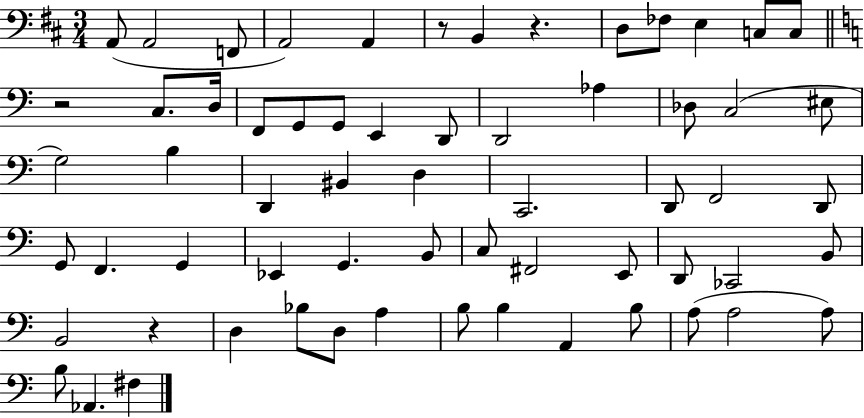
{
  \clef bass
  \numericTimeSignature
  \time 3/4
  \key d \major
  a,8( a,2 f,8 | a,2) a,4 | r8 b,4 r4. | d8 fes8 e4 c8 c8 | \break \bar "||" \break \key a \minor r2 c8. d16 | f,8 g,8 g,8 e,4 d,8 | d,2 aes4 | des8 c2( eis8 | \break g2) b4 | d,4 bis,4 d4 | c,2. | d,8 f,2 d,8 | \break g,8 f,4. g,4 | ees,4 g,4. b,8 | c8 fis,2 e,8 | d,8 ces,2 b,8 | \break b,2 r4 | d4 bes8 d8 a4 | b8 b4 a,4 b8 | a8( a2 a8) | \break b8 aes,4. fis4 | \bar "|."
}